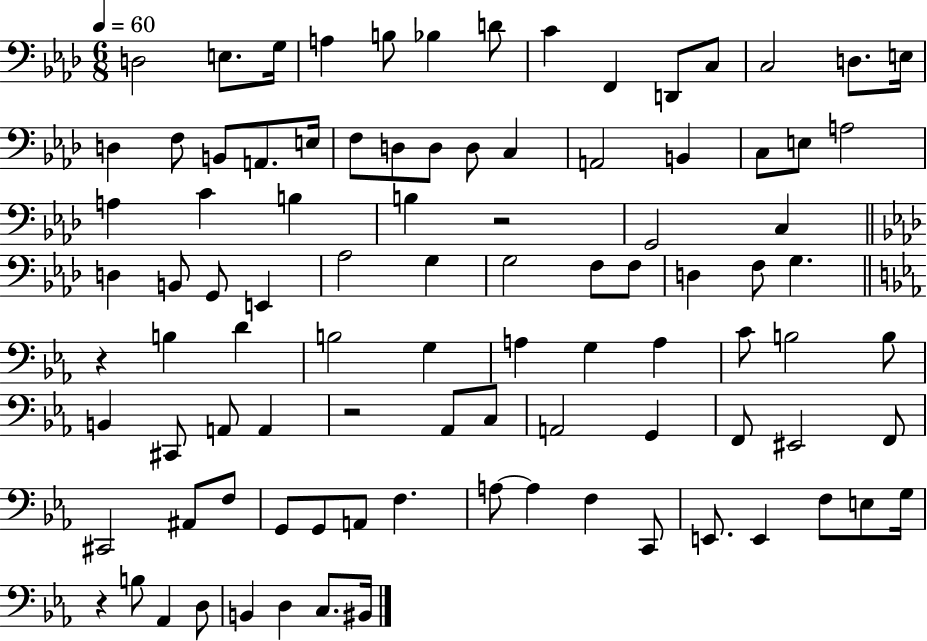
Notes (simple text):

D3/h E3/e. G3/s A3/q B3/e Bb3/q D4/e C4/q F2/q D2/e C3/e C3/h D3/e. E3/s D3/q F3/e B2/e A2/e. E3/s F3/e D3/e D3/e D3/e C3/q A2/h B2/q C3/e E3/e A3/h A3/q C4/q B3/q B3/q R/h G2/h C3/q D3/q B2/e G2/e E2/q Ab3/h G3/q G3/h F3/e F3/e D3/q F3/e G3/q. R/q B3/q D4/q B3/h G3/q A3/q G3/q A3/q C4/e B3/h B3/e B2/q C#2/e A2/e A2/q R/h Ab2/e C3/e A2/h G2/q F2/e E#2/h F2/e C#2/h A#2/e F3/e G2/e G2/e A2/e F3/q. A3/e A3/q F3/q C2/e E2/e. E2/q F3/e E3/e G3/s R/q B3/e Ab2/q D3/e B2/q D3/q C3/e. B#2/s